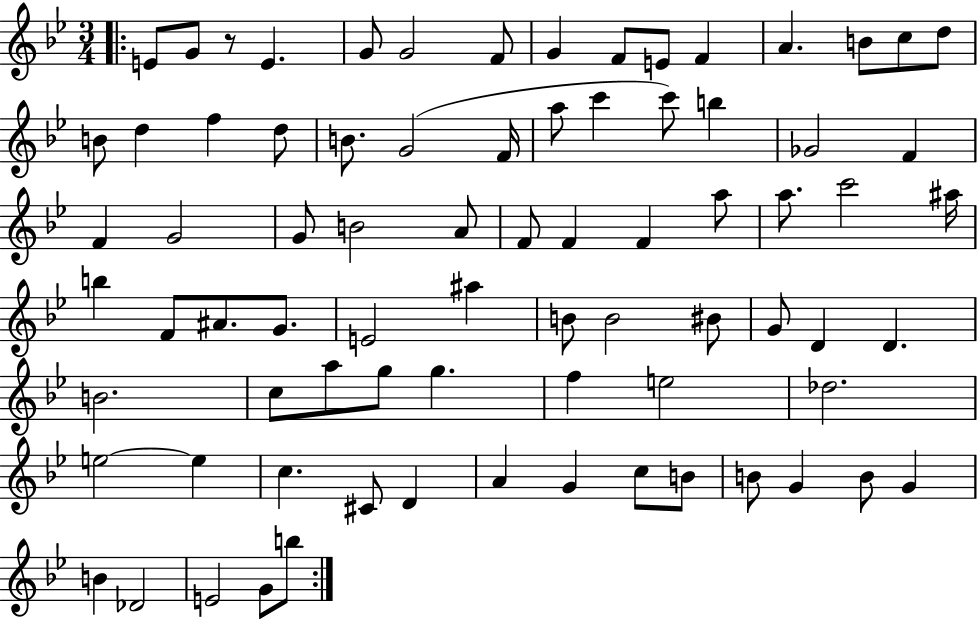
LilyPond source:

{
  \clef treble
  \numericTimeSignature
  \time 3/4
  \key bes \major
  \repeat volta 2 { \bar ".|:" e'8 g'8 r8 e'4. | g'8 g'2 f'8 | g'4 f'8 e'8 f'4 | a'4. b'8 c''8 d''8 | \break b'8 d''4 f''4 d''8 | b'8. g'2( f'16 | a''8 c'''4 c'''8) b''4 | ges'2 f'4 | \break f'4 g'2 | g'8 b'2 a'8 | f'8 f'4 f'4 a''8 | a''8. c'''2 ais''16 | \break b''4 f'8 ais'8. g'8. | e'2 ais''4 | b'8 b'2 bis'8 | g'8 d'4 d'4. | \break b'2. | c''8 a''8 g''8 g''4. | f''4 e''2 | des''2. | \break e''2~ e''4 | c''4. cis'8 d'4 | a'4 g'4 c''8 b'8 | b'8 g'4 b'8 g'4 | \break b'4 des'2 | e'2 g'8 b''8 | }
}